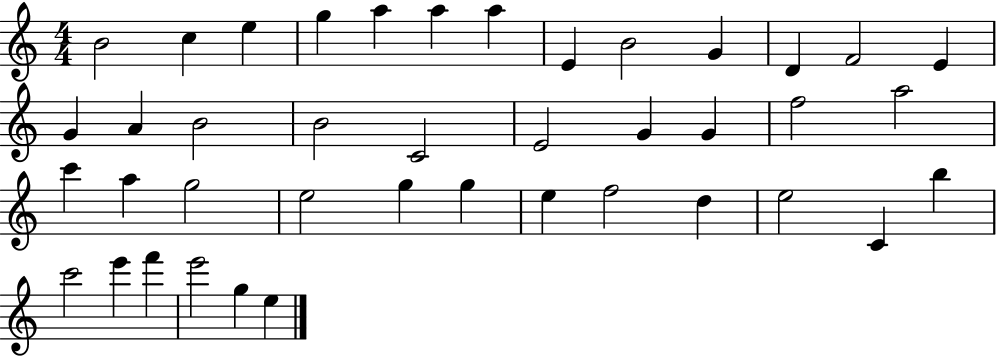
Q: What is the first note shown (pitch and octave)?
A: B4